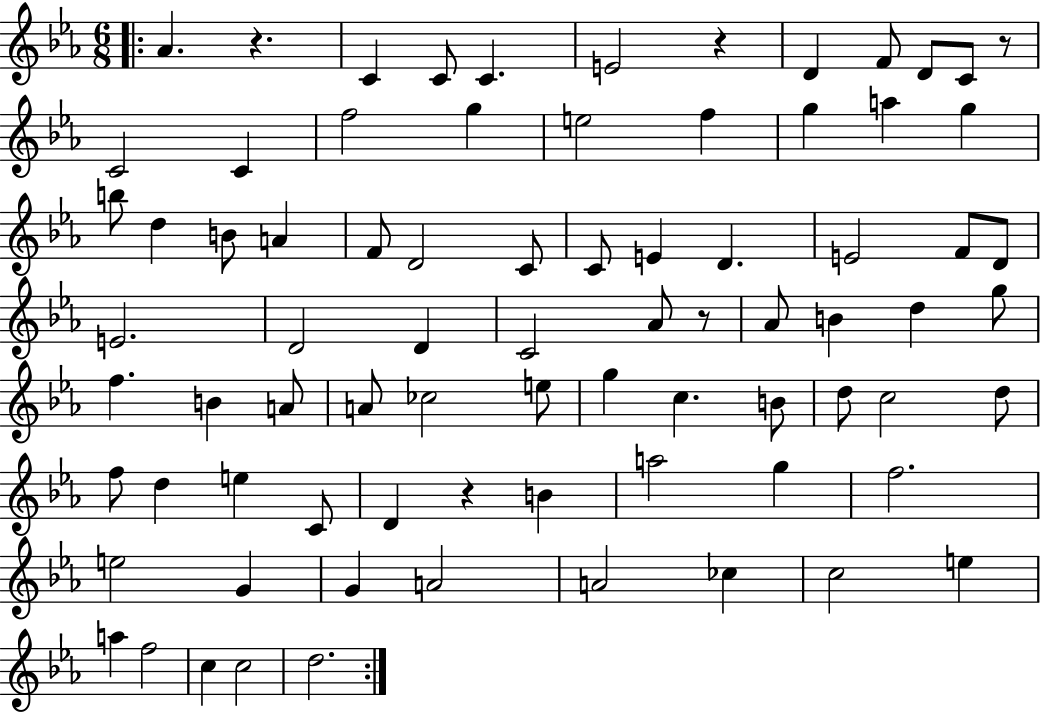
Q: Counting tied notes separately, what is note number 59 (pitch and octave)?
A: A5